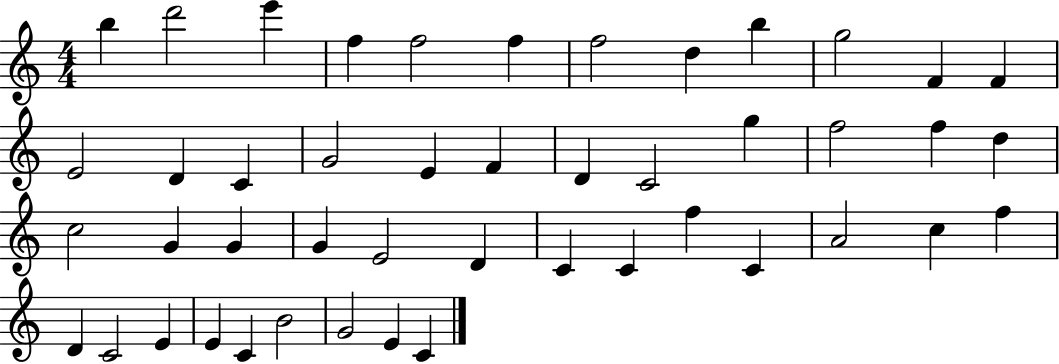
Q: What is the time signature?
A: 4/4